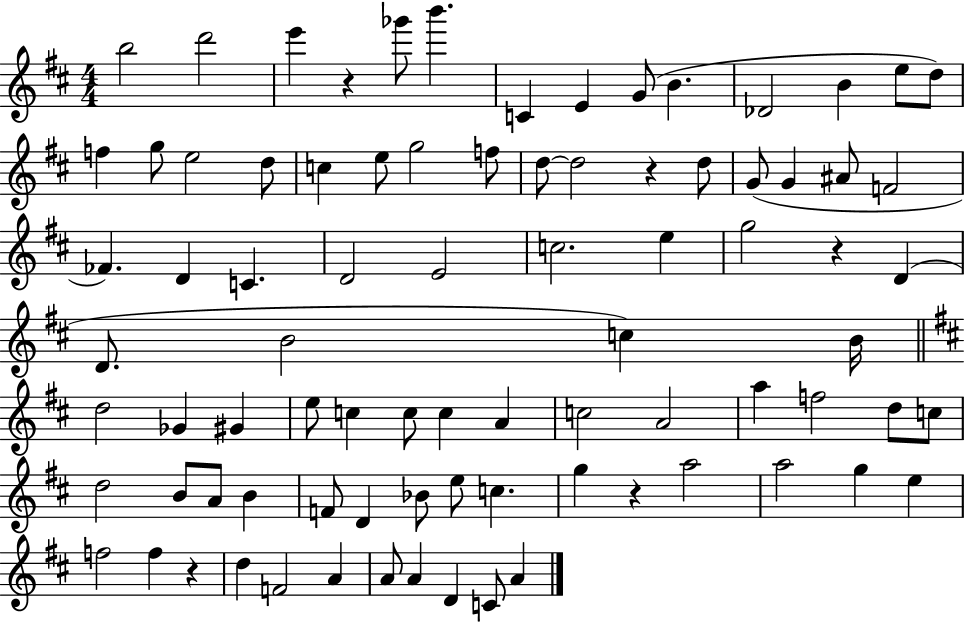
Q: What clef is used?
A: treble